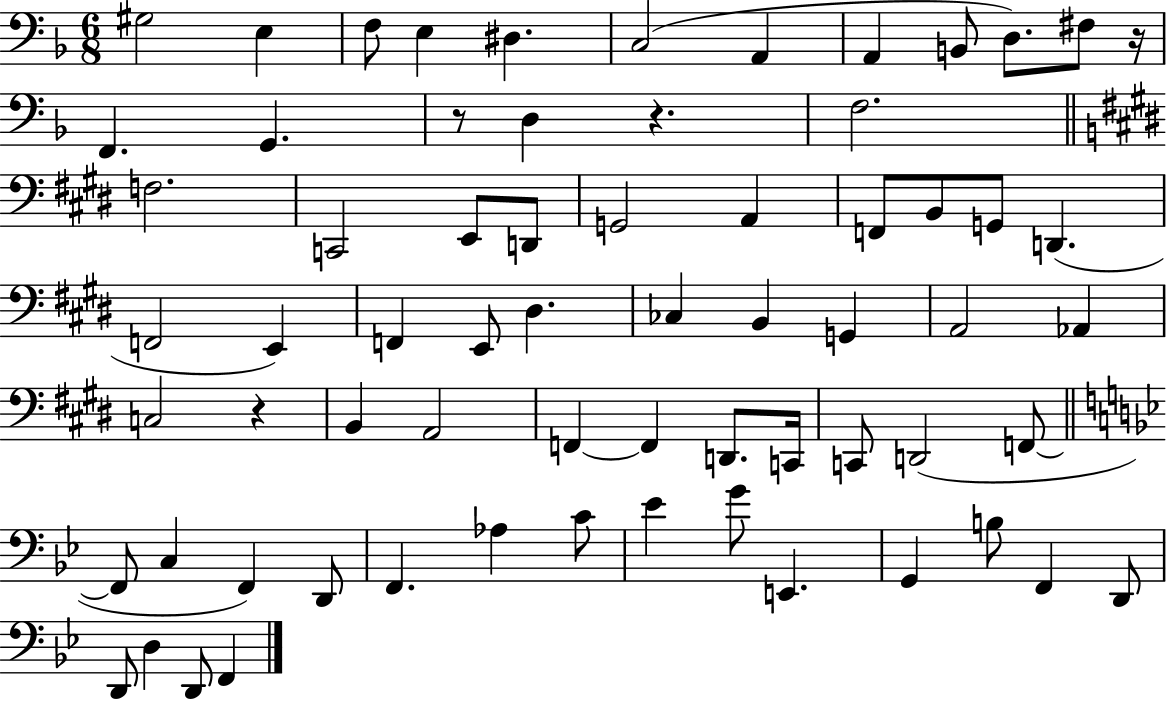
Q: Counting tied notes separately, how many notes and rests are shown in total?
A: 67